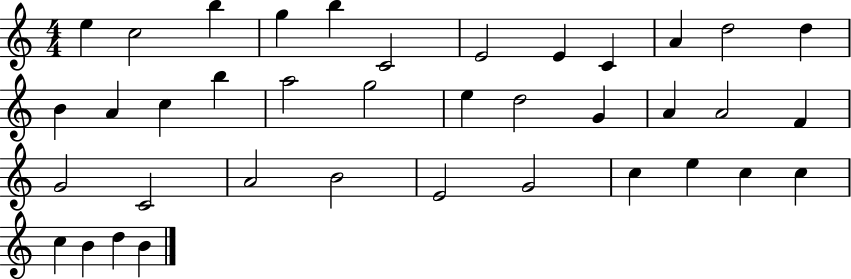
{
  \clef treble
  \numericTimeSignature
  \time 4/4
  \key c \major
  e''4 c''2 b''4 | g''4 b''4 c'2 | e'2 e'4 c'4 | a'4 d''2 d''4 | \break b'4 a'4 c''4 b''4 | a''2 g''2 | e''4 d''2 g'4 | a'4 a'2 f'4 | \break g'2 c'2 | a'2 b'2 | e'2 g'2 | c''4 e''4 c''4 c''4 | \break c''4 b'4 d''4 b'4 | \bar "|."
}